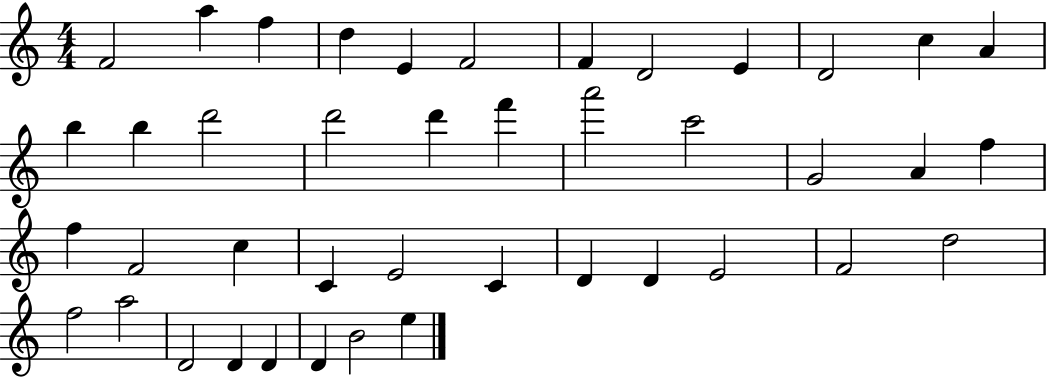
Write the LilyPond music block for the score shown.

{
  \clef treble
  \numericTimeSignature
  \time 4/4
  \key c \major
  f'2 a''4 f''4 | d''4 e'4 f'2 | f'4 d'2 e'4 | d'2 c''4 a'4 | \break b''4 b''4 d'''2 | d'''2 d'''4 f'''4 | a'''2 c'''2 | g'2 a'4 f''4 | \break f''4 f'2 c''4 | c'4 e'2 c'4 | d'4 d'4 e'2 | f'2 d''2 | \break f''2 a''2 | d'2 d'4 d'4 | d'4 b'2 e''4 | \bar "|."
}